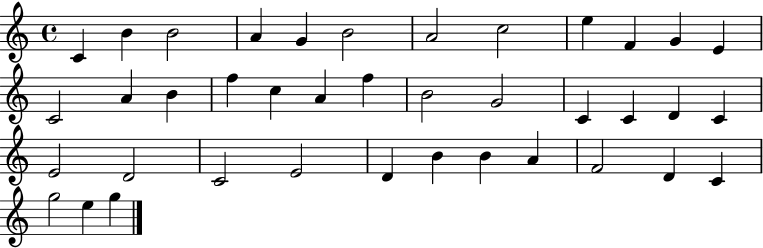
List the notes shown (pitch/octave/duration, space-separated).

C4/q B4/q B4/h A4/q G4/q B4/h A4/h C5/h E5/q F4/q G4/q E4/q C4/h A4/q B4/q F5/q C5/q A4/q F5/q B4/h G4/h C4/q C4/q D4/q C4/q E4/h D4/h C4/h E4/h D4/q B4/q B4/q A4/q F4/h D4/q C4/q G5/h E5/q G5/q